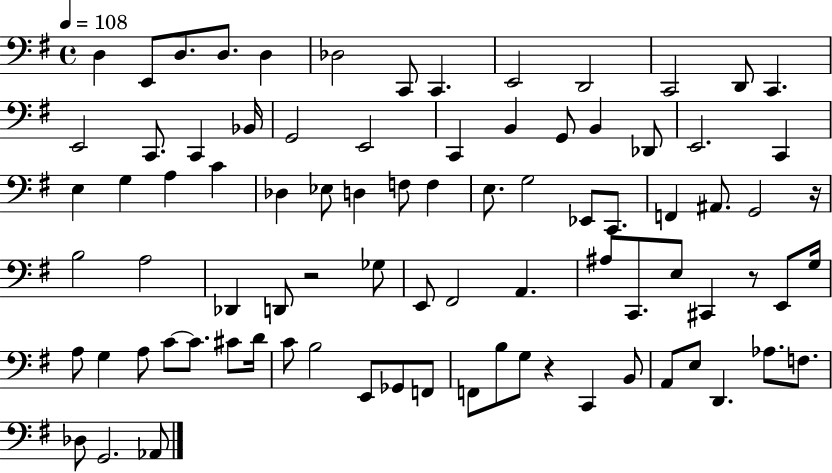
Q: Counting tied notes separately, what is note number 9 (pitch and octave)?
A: E2